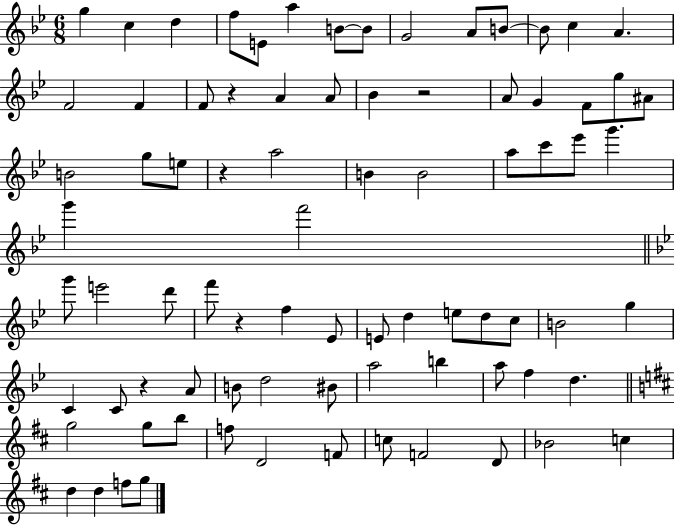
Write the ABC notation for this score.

X:1
T:
M:6/8
L:1/8
K:Bb
g2 c2 d2 | f =E a2 =B- =B | G4 A =B- | =B c2 A3 |
F4 F2 | F z2 A2 A | B2 z4 | A G2 F g ^A |
=B4 g =e | z2 a4 | =B2 =B4 | a c' e' g'3 |
g'2 f'4 ||
K:Gm
g' =e'4 d' | f' z2 f2 E | =E d2 =e d c | =B4 g2 |
C2 C z2 A | =B d4 ^B | a4 =b2 | a f2 d3 ||
K:Bm
g4 g b | =f D4 =F | =c =F4 D | _B4 =c2 |
d2 d2 =f g |]